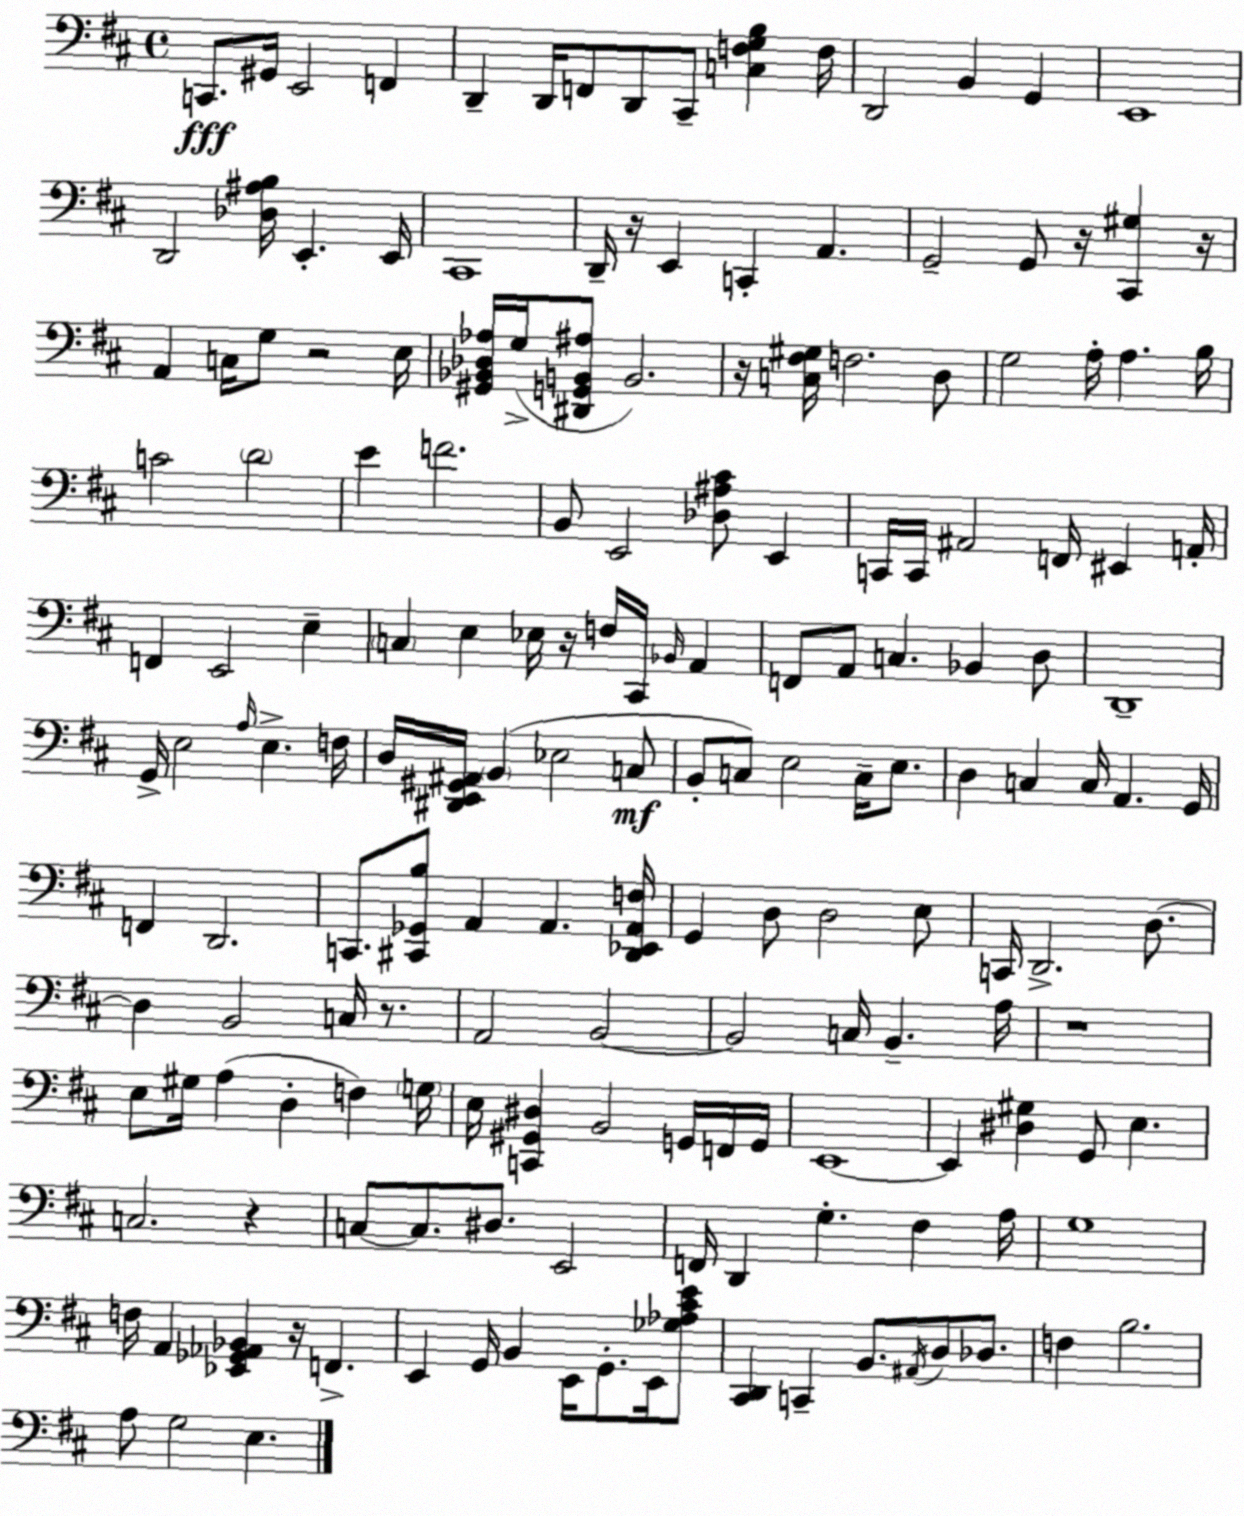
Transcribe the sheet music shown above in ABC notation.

X:1
T:
M:C
L:1/8
K:D clef=bass
!fff!=C,,3/2 ^G,,/2 E,,4 =F,,2 | !tenuto!D,,2 D,,/2 =F,, D,, !tenuto!C,, [=C,=F,G,B,]2 =F,/2 | D,,4 B,,2 G,,2 | E,,8 |
D,,4 [_D,^A,B,]/2 .E,,3 E,,/2 | C,,8 | !tenuto!D,,/2 z/2 E,,2 .=C,,2 A,,3 | !tenuto!G,,4 G,, z/2 [C,,^G,]2 z/2 |
A,,2 =C,/2 G, z4 E,/2 | [^G,,_B,,_D,_A,]/2 (!accent!=G,/2 [^D,,=G,,=B,,^A,] =B,,6) | z/2 [=C,F,^G,]/2 =F,6 D, | G,4 .A,/2 A,3 B,/2 |
=C4 D4 | E2 =F6 | B,, E,,4 [_D,^A,C] E,,2 | =C,,/2 =C,,/2 ^A,,4 =F,,/2 ^E,,2 .=A,,/2 |
=F,,2 E,,4 !tenuto!E,2 | =C,2 E,2 _E,/2 z/2 =F,/2 ^C,,/2 {_B,,/2} A,,2 | =F,, A,, =C,3 _B,,2 D, | !tenuto!D,,8 |
!accent!G,,/2 E,4 {A,/2} !accent!E,3 =F,/2 | D,/2 [^D,,E,,^G,,^A,,]/2 (B,,2 _E,4 !mf!=C, | .B,, =C,) E,4 !tenuto!=C,/2 E,3/2 | D,2 =C,2 =C,/2 A,,3 G,,/2 |
=F,,2 D,,6 | =C,,3/2 [^C,,_G,,B,] A,,2 A,,3 [D,,_E,,A,,=F,]/2 | G,,2 D, D,4 E, | =C,,/2 !accent!D,,6 D,3/2- |
D,2 B,,4 =C,/2 z3/2 | A,,4 B,,4- | B,,4 =C,/2 !tenuto!B,,3 A,/2 | z8 |
E, ^G,/2 (A,2 .D,2 =F,2) =G,/2 | E,/2 [=C,,^G,,^D,]2 B,,4 =G,,/2 =F,,/2 =G,,/2 | E,,8- | E,,2 [^D,^G,]2 =G,, E,3 |
=C,6 z2 | =C,- =C,3/2 ^D,3/2 E,,4 | =F,,/2 D,,2 .G,3 ^F,2 A,/2 | G,8 |
=F,/2 A,,2 [_E,,_G,,_A,,_B,,]2 z/2 !accent!=F,,3 | E,,2 G,,/2 B,,2 E,,/2 .G,,3/2 E,,/2 [_G,_A,CE] | [C,,D,,]2 !tenuto!=C,,2 B,,3/2 {/^A,,/2} D, _D,3/2 | =F,2 B,6 |
A, G,4 E,3 |]